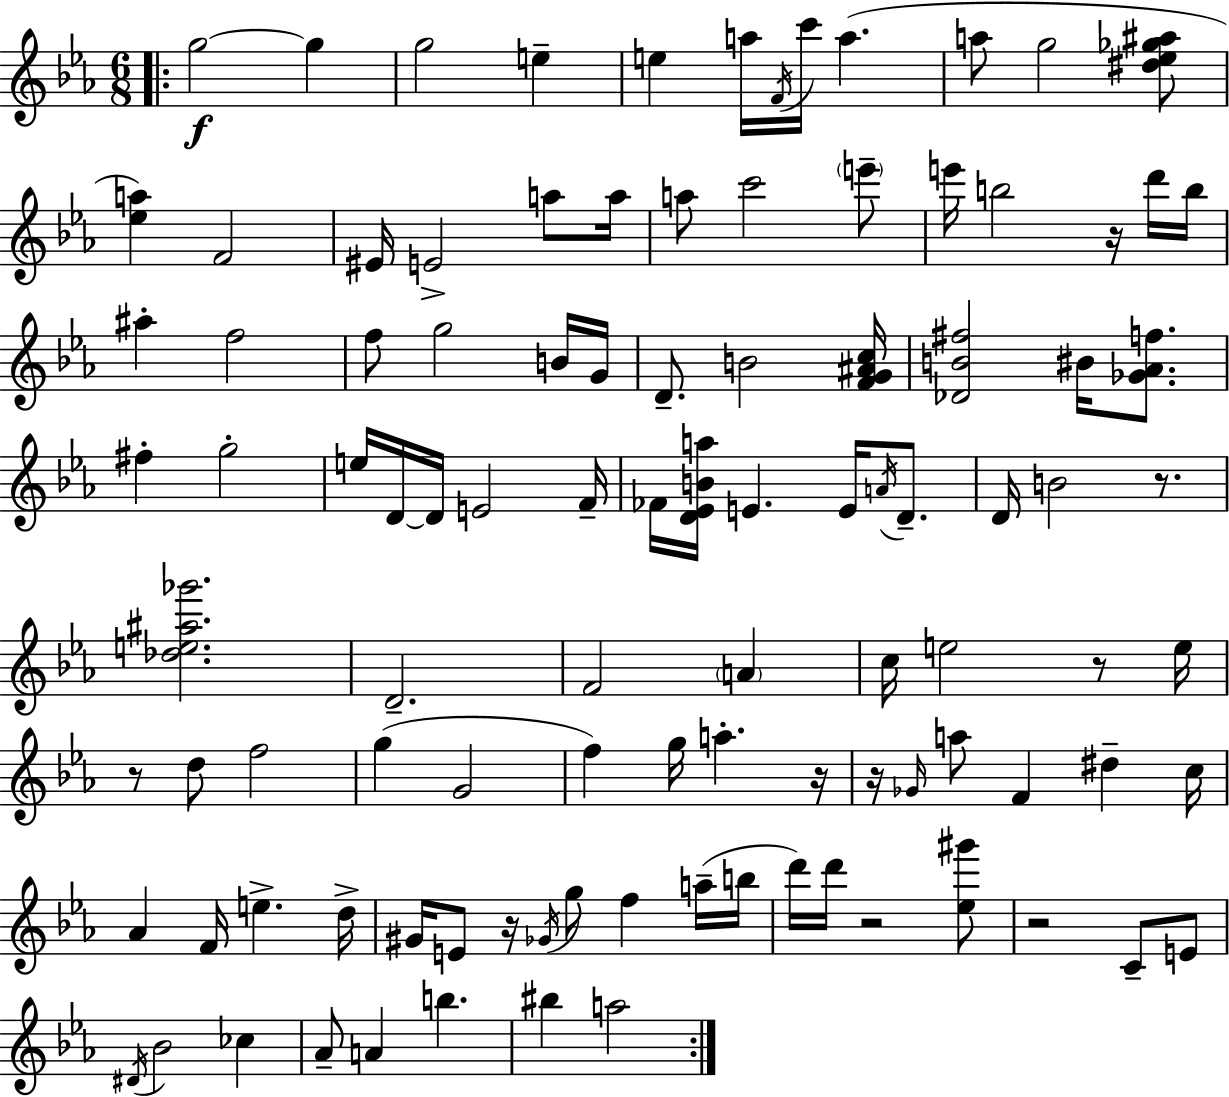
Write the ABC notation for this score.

X:1
T:
M:6/8
L:1/8
K:Eb
|: !f!g4- g2 | g4 !tenuto!=e2 | =e2 =a/2 {/F/2} c'/2 (=a3 | =a g4 [^de_g^a] |
[e=a]2) F4 | ^E/2 !accent!=E4 =a =a/2 | =a c'4 !tenuto!=e' | =e'/2 =b4 z/2 d'/2 =b/2 |
.^a2 f4 | f g4 =B/2 G/2 | !tenuto!D3/2 =B4 [FG^Ac]/2 | [_D=B^f]4 ^B/2 [_GA=f]3/2 |
.^f2 .g4 | =e/2 D/2- D/2 =E4 !tenuto!F/2 | _F/2 [DE=B=a]/2 =E3 =E/2 {/=A/2} !tenuto!D3/2 | D/2 =B4 z3/2 |
[_d=e^a_g']6 | !tenuto!D6 | F4 =A2 | c/2 =e4 z =e/2 |
z d f4 | (g2 G4 | f2) g/2 .=a3 z/2 | z/2 {_G/2} =a F2 !tenuto!^d2 c/2 |
A2 F/2 !accent!=e3 !accent!d/2 | ^G/2 =E z/2 {/_G/2} =g f2 (!tenuto!=a/2 =b/2 | d'/2) d'/2 z4 [e^g'] | z4 !tenuto!C =E |
{/^D/2} B4 _c2 | !tenuto!A =A2 =b3 | ^b2 =a4 :|